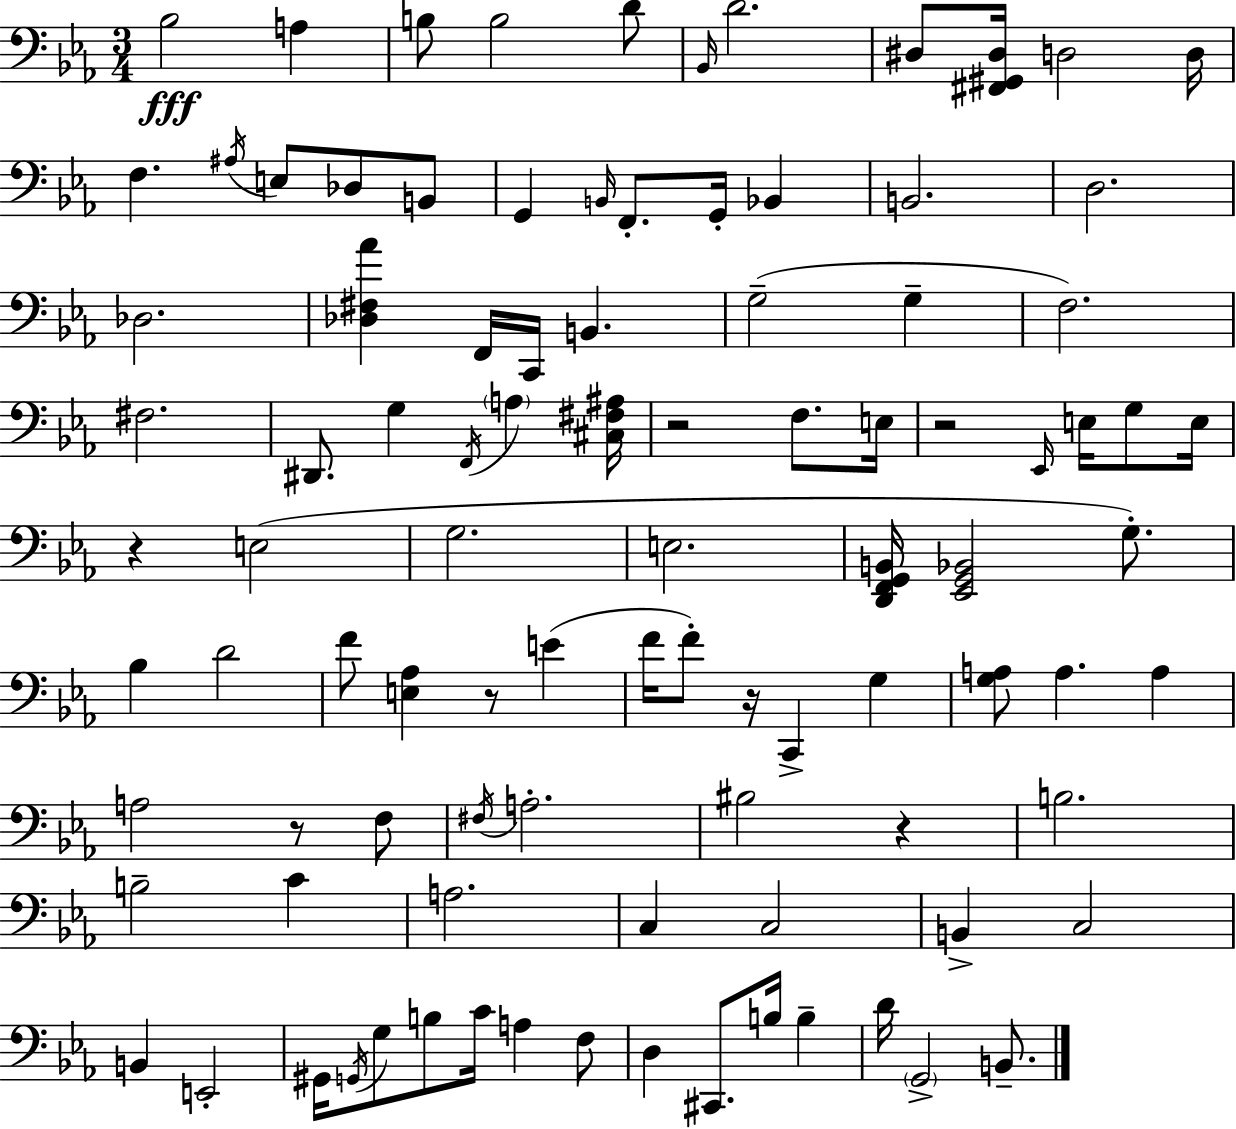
X:1
T:
M:3/4
L:1/8
K:Cm clef=bass
!fff!B,4 =A,2 | =B, =B,4 D | {B,,/2} D6 | ^D, [^F,,^G,,^D,]/2 =D,4 =D,/2 |
F,3 {/^A,/2} =E, _D, =B,, | G,,2 {=B,,/2} .F,,3/2 .G,,/2 _B,,2 | =B,,6 | D,6 |
_D,6 | [_D,^F,A]2 =F,,/2 C,,/2 =B,,3 | (!tenuto!G,4 !tenuto!G,2 | F,6) |
^F,6 | ^D,,3/2 G,2 {/F,,/2} =A,2 [^C,^F,^A,]/2 | z4 F,3/2 =E,/2 | z4 {E,,/2} =E,/2 G, =E,/2 |
z2 (=E,4 | G,6 | =E,6 | [D,,F,,G,,=B,,]/2 [E,,G,,_B,,]4 .G,3/2) |
B,2 D4 | F [=E,A,]2 z (=E2 | F/2 .F) z/2 !accent!C,,2 G,2 | [G,=A,] =A,3 =A,2 |
=A,4 z F, | {/^F,/2} .=A,6 | ^B,4 z2 | =B,6 |
!tenuto!=B,4 C2 | =A,6 | C,2 C,4 | !accent!=B,,2 C,4 |
=B,,2 .=E,,4 | ^G,,/2 {/=G,,/2} =G, =B, C/2 =A,2 F, | D,2 ^C,,3/2 =B,/2 !tenuto!=B,2 | D/2 !accent!G,,4 !tenuto!=B,,3/2 |]